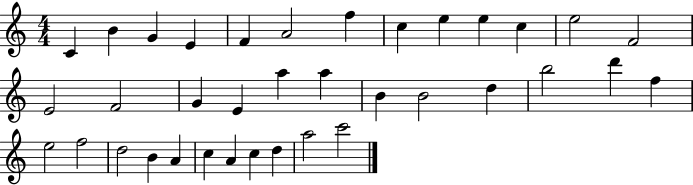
{
  \clef treble
  \numericTimeSignature
  \time 4/4
  \key c \major
  c'4 b'4 g'4 e'4 | f'4 a'2 f''4 | c''4 e''4 e''4 c''4 | e''2 f'2 | \break e'2 f'2 | g'4 e'4 a''4 a''4 | b'4 b'2 d''4 | b''2 d'''4 f''4 | \break e''2 f''2 | d''2 b'4 a'4 | c''4 a'4 c''4 d''4 | a''2 c'''2 | \break \bar "|."
}